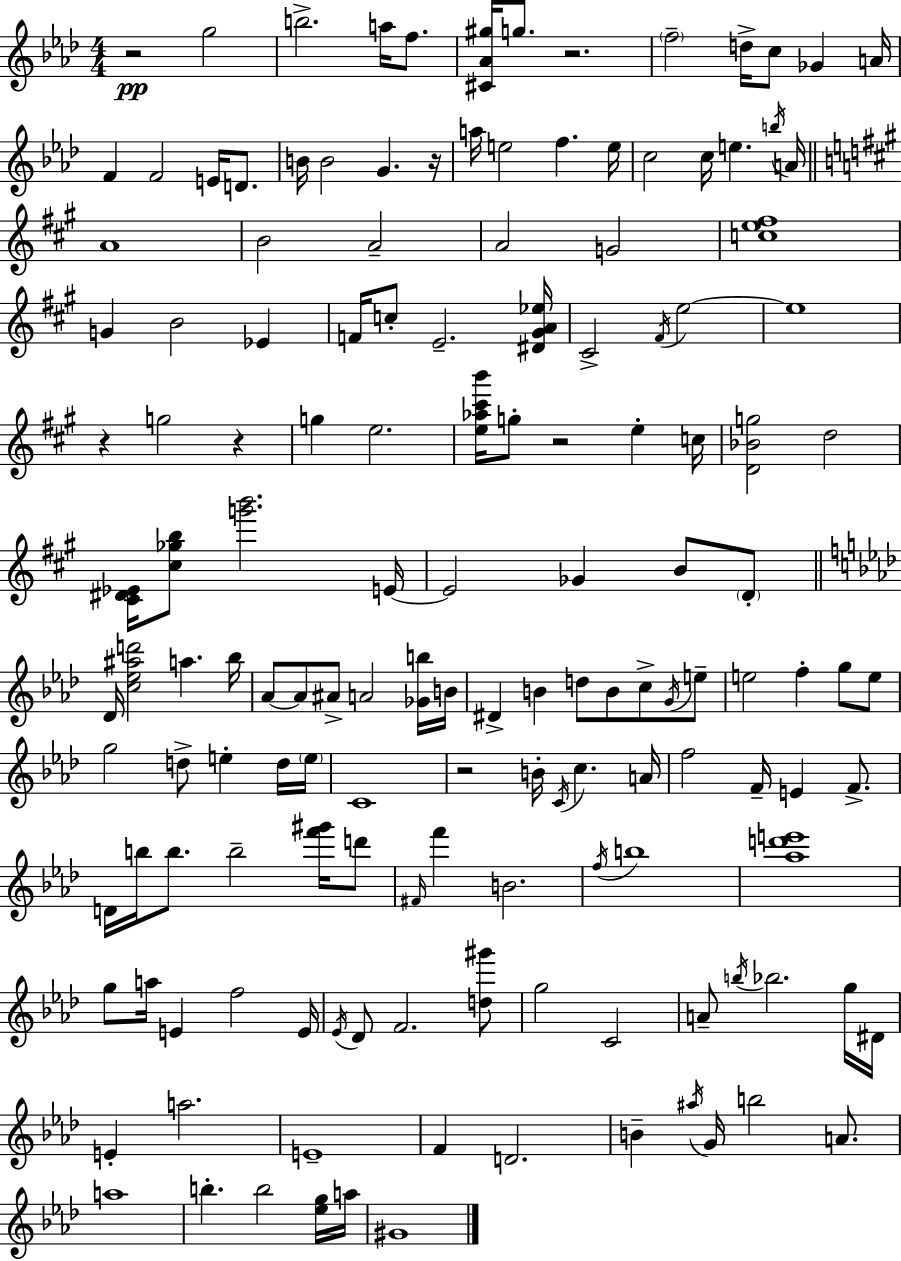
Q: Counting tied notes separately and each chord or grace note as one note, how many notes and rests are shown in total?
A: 147